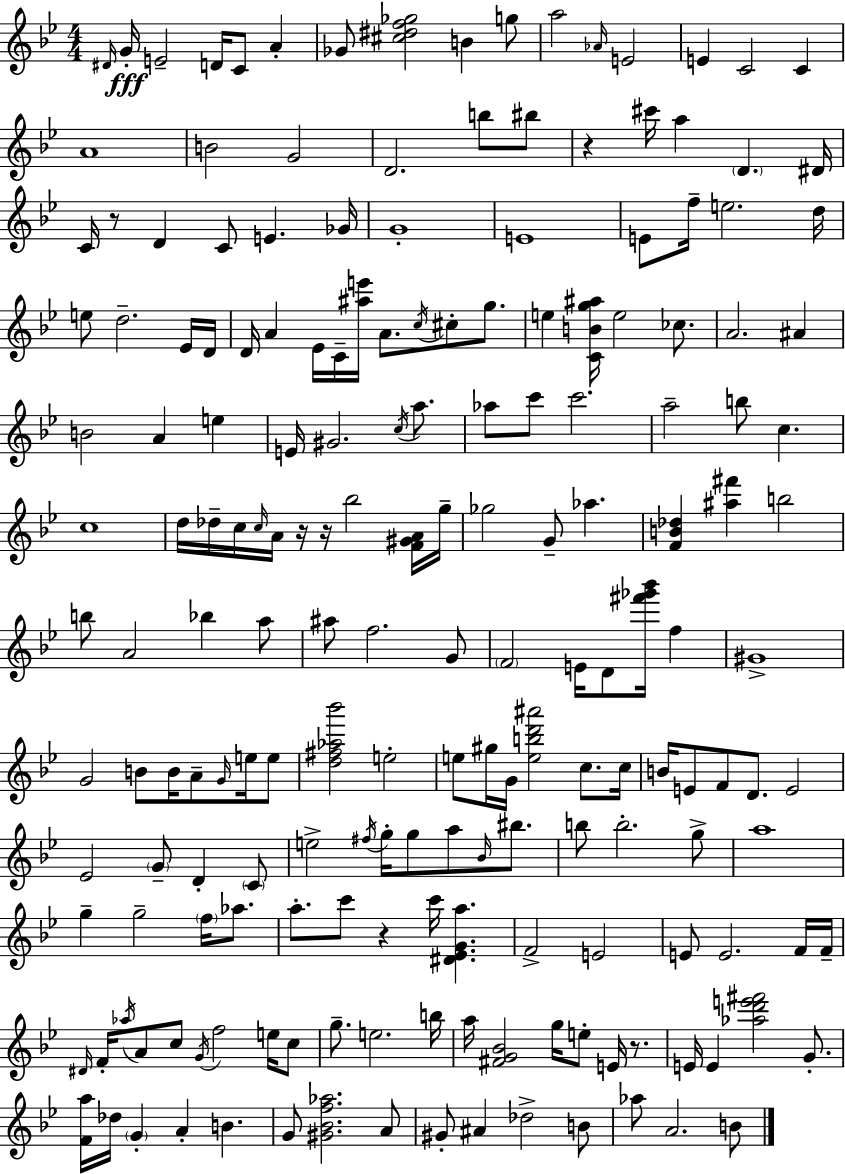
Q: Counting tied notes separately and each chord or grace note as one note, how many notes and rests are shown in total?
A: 188